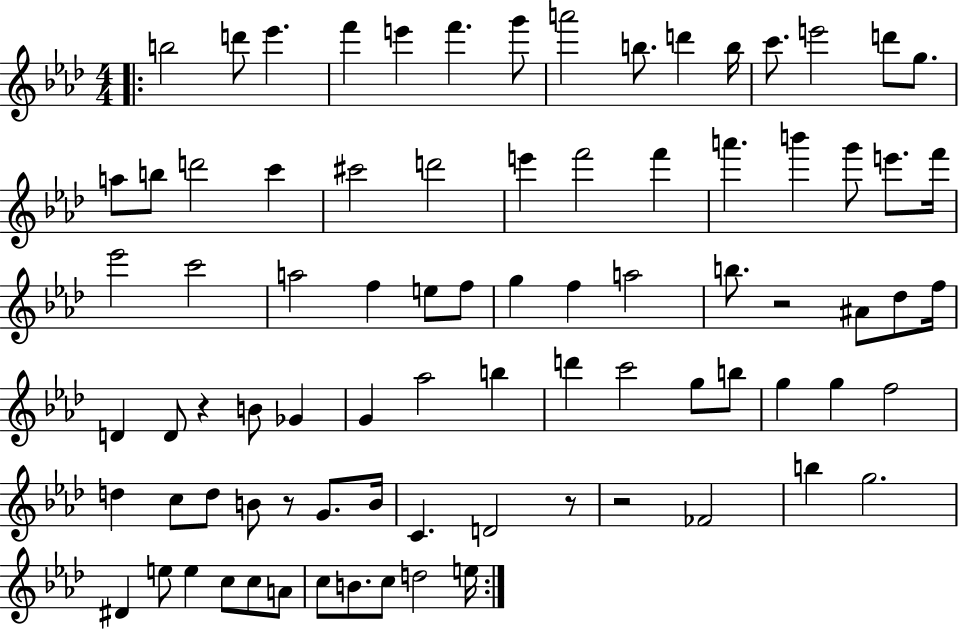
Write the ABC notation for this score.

X:1
T:
M:4/4
L:1/8
K:Ab
|: =b4 =d' e'3 | f'2 =e'2 f'3 g' | =a'4 =b3/2 =d'2 =b/2 | c'3/2 =e'4 =d' g3/2 |
=a =b =d'4 c'2 | ^c'4 =d'4 | =e'2 f'4 f'2 | =a'3 =b'2 g' =e'3/2 f'/2 |
e'4 c'4 | =a4 f2 =e f | g2 f2 =a4 | =b3/2 z4 ^A d f/2 |
=D2 =D z2 =B _G2 | G2 a4 =b2 | =d'2 c'4 g =b | g2 g2 f4 |
=d2 c =d =B z G3/2 =B/2 | C3 =D4 z | z4 _F4 | =b2 g6 |
^D2 =e =e2 c c =A | c =B3/2 c =d4 =e/2 :|